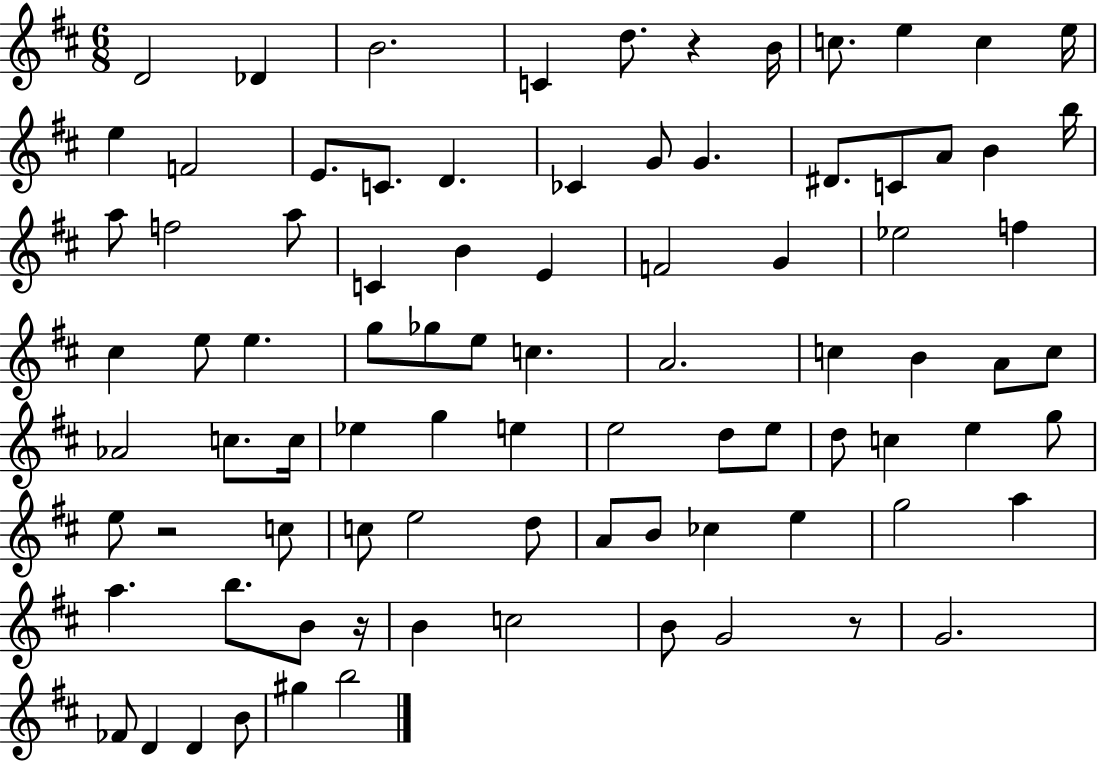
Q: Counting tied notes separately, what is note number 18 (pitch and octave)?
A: G4